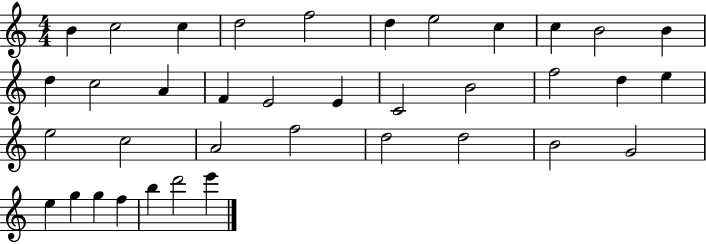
B4/q C5/h C5/q D5/h F5/h D5/q E5/h C5/q C5/q B4/h B4/q D5/q C5/h A4/q F4/q E4/h E4/q C4/h B4/h F5/h D5/q E5/q E5/h C5/h A4/h F5/h D5/h D5/h B4/h G4/h E5/q G5/q G5/q F5/q B5/q D6/h E6/q